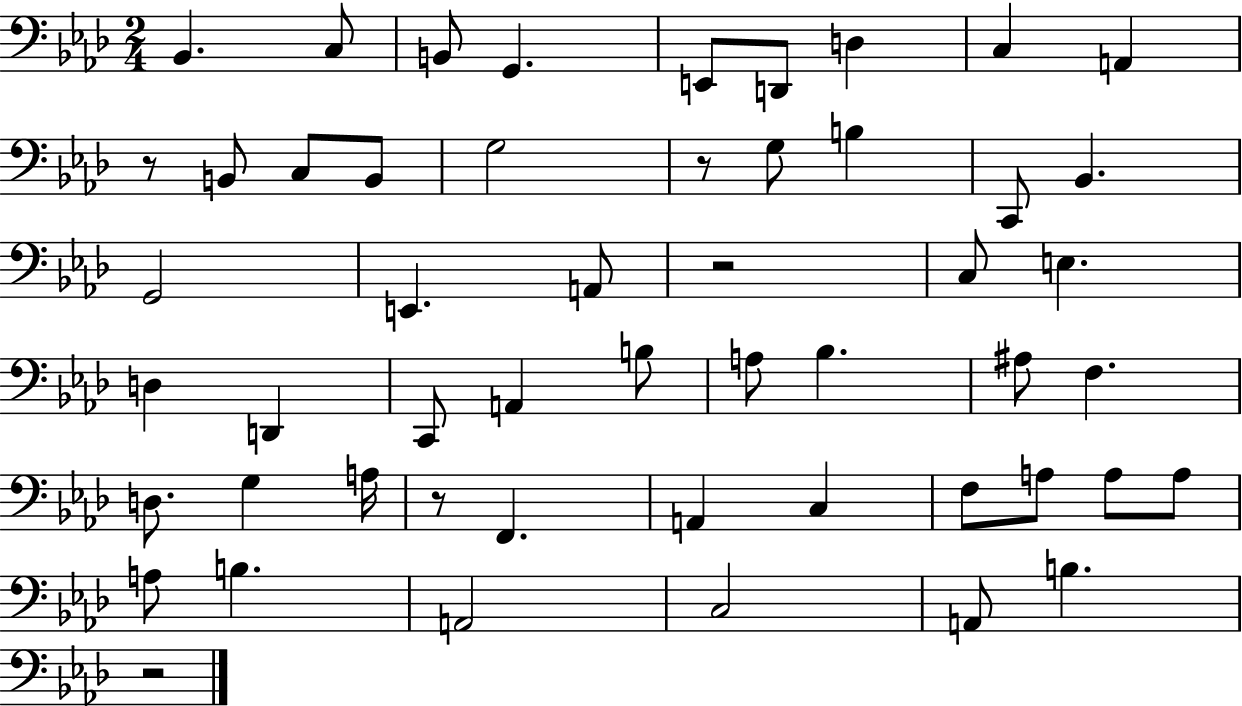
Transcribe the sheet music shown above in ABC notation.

X:1
T:
M:2/4
L:1/8
K:Ab clef=bass
B,,3 C, | =B,, G,,3 | =E,, =D,, =D,2 | C,2 =A,,2 |
z =B,, C, =B,, | G,4 | z G, =B,2 | C,, B,,3 |
G,,4 | =E,,3 =A,, | z4 | C, =E,3 |
=D,2 =D,,2 | C,, =A,,2 =B, | =A, B,3 | ^A, F,3 |
=D,3/2 G,2 =A,/2 | z F,,3 | =A,,2 C,2 | F, =A, =A, =A, |
=A, =B,3 | =A,,4 | C,4 | =A,, =B,3 |
z4 |]